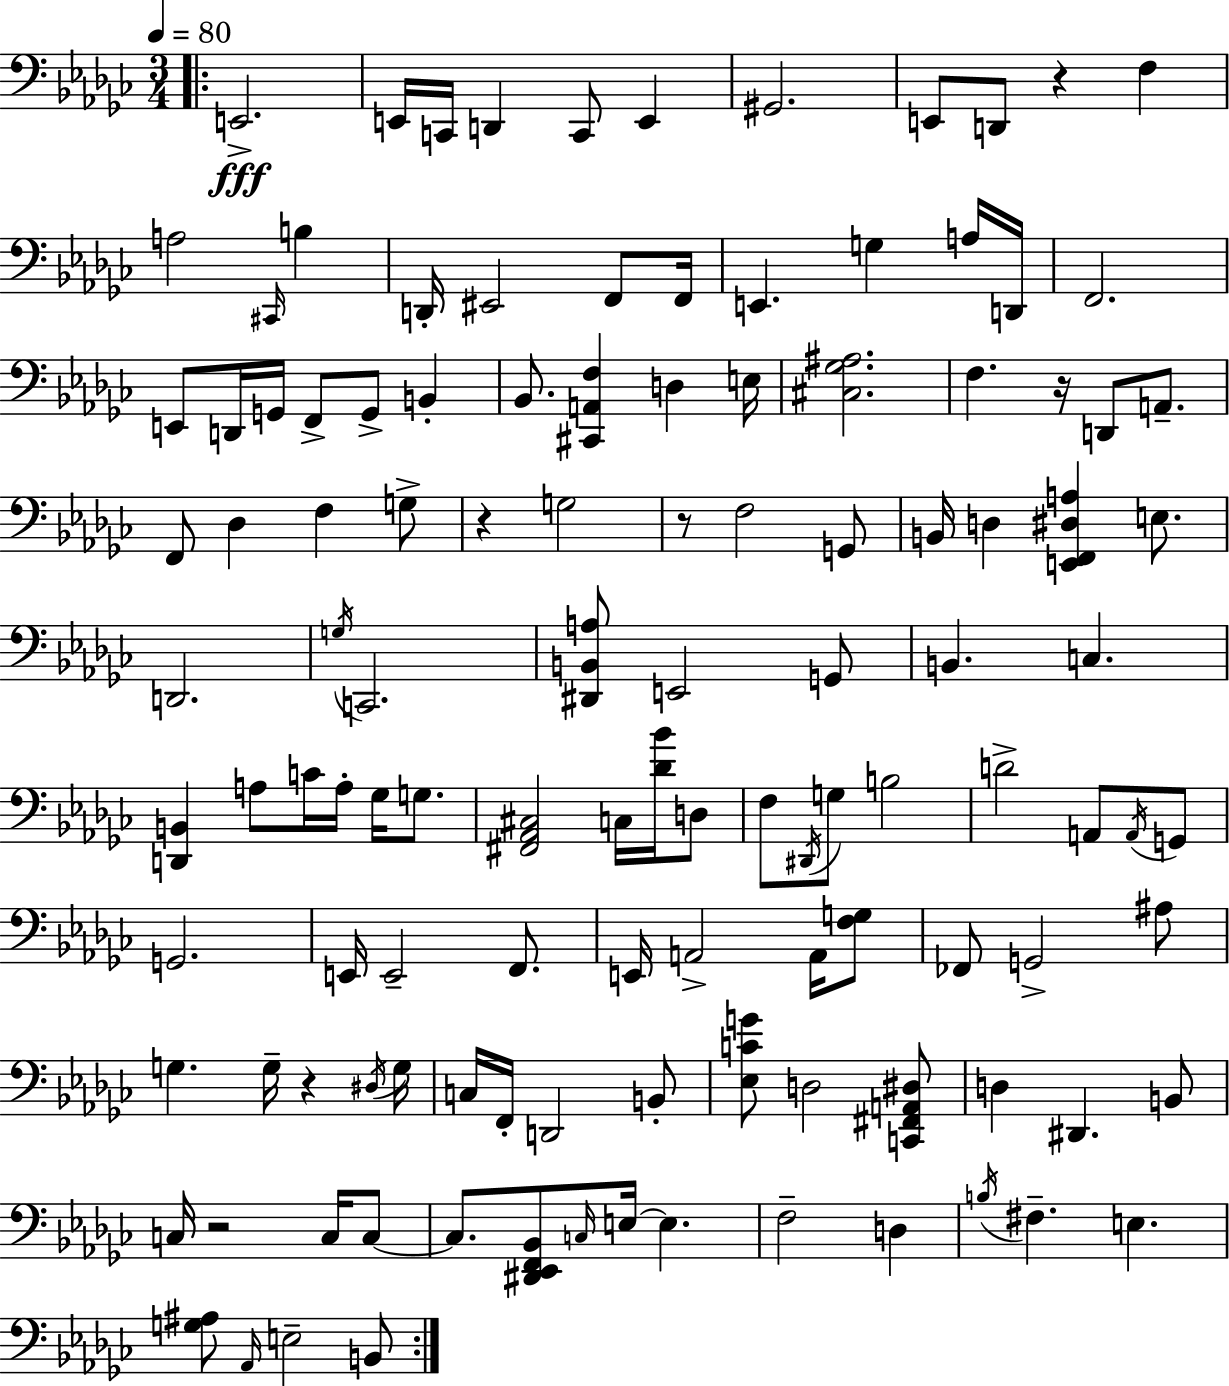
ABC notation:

X:1
T:
M:3/4
L:1/8
Q:1/4=80
K:Ebm clef=bass
|: !fff!!accent!=E,,6 | =E,,/2 =C,,/2 =D,,2 =C,, =E,,2 | ^G,,6 | =E,, =D,, z2 F,2 |
=A,4 {^C,,/2} =B,2 | .=D,,/2 ^E,,4 F,, F,,/2 | =E,,3 =G,2 =A,/2 =D,,/2 | F,,6 |
=E,, =D,,/2 =G,,/2 !accent!F,, !accent!=G,, .=B,,2 | B,,3/2 [^C,,=A,,F,]2 =D,2 =E,/2 | [^C,G,^A,]6 | F,3 z/2 =D,, !tenuto!=A,,3/2 |
F,, D,2 F,2 !accent!=G, | z2 =G,4 | z F,4 =G,, | =B,,/2 =D,2 [=E,,F,,^D,=A,]2 =E,3/2 |
=D,,6 | {/=G,/2} =C,,6 | [^D,,=B,,=A,] =E,,4 =G,, | =B,,3 =C,3 |
[=D,,=B,,]2 =A, =C/2 .=A,/2 G,/2 =G,3/2 | [^F,,A,,^C,]4 =C,/2 [DB]/2 =D, | F, {/^D,,/2} =G, =B,4 | !accent!=D4 =A,, {/=A,,/2} =G,, |
=G,,6 | =E,,/2 !tenuto!=E,,4 F,,3/2 | =E,,/2 !accent!=A,,4 =A,,/2 [F,=G,] | _F,, !accent!=G,,4 ^A, |
=G,3 !tenuto!=G,/2 z2 {/^D,/2} =G,/2 | =C,/2 .F,,/2 =D,,4 .=B,, | [E,=C=G] =D,4 [=C,,^F,,=A,,^D,] | =D,2 ^D,,3 =B,, |
=C,/2 z4 =C,/2 =C,- | =C,3/2 [^D,,E,,F,,B,,] {=C,/2} =E,/2- =E,3 | !tenuto!F,4 =D,2 | {/=B,/2} !tenuto!^F,3 =E,3 |
[=G,^A,] {_A,,/2} !tenuto!=E,4 =B,, :|